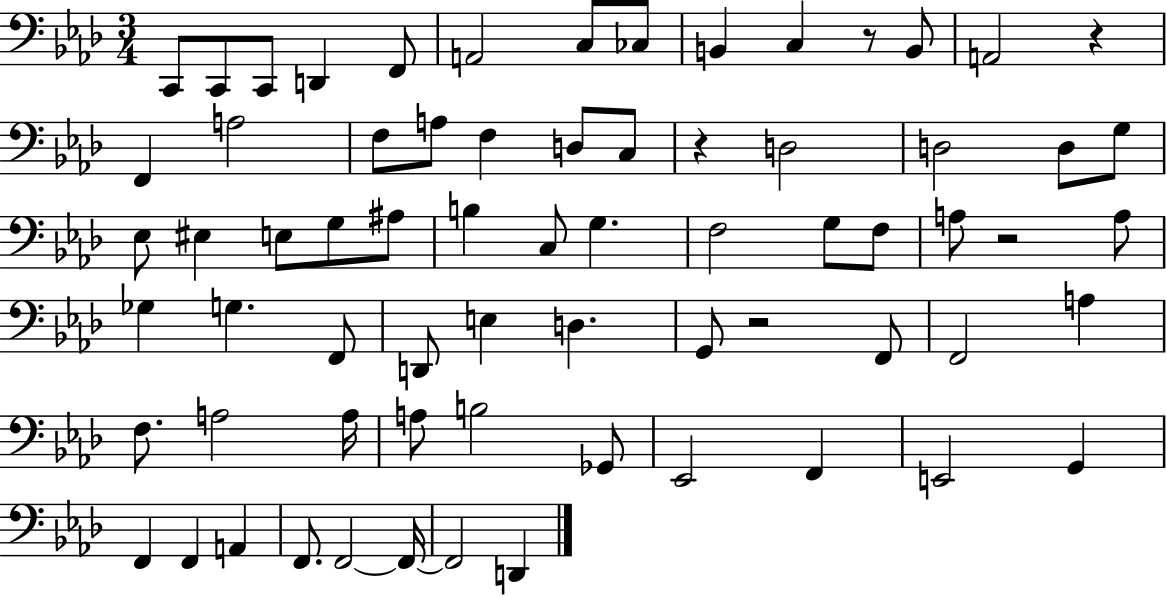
X:1
T:
M:3/4
L:1/8
K:Ab clef=bass
C,, C,, C,, =D,,2 F,, | =A,,4 C, _C, | =B,,2 C,2 z =B,, | =A,,4 z2 |
F,,2 =A,4 | F, =A, F,2 =D, C, | z2 =D,4 | =D,4 =D, G, |
E, ^E,2 =E, G, ^A, | =B,2 C, G,3 | F,4 G, F, | =A, z4 =A, |
_G,2 =G,3 F,, | =D,, =E,2 =D,3 | G,, z4 F,, | F,,4 =A,2 |
F,3/2 =A,4 =A,/2 | =A, =B,4 _G,, | E,,4 F,,2 | =E,,4 G,,2 |
F,,2 F,,2 =A,,2 | F,,3/2 F,,4- F,,/2- | F,,4 =D,,2 |]